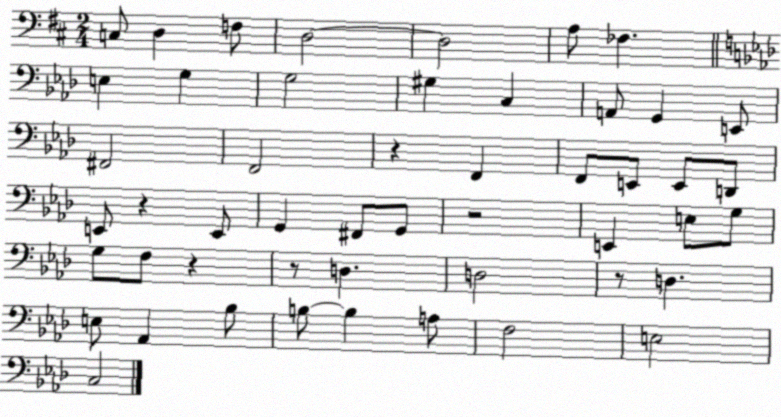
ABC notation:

X:1
T:
M:2/4
L:1/8
K:D clef=bass
=C, D,2 =F, | D,4- | D,4 | A, _F,3 ||
K:Fm clef=bass
=E,2 G,2 | G,4 | ^G,2 C,2 | =A,, G,,2 =E,, |
^F,,4 | F,,4 | z2 F,,2 | F,, =E,, =E,, =D,, |
=E,, z2 =E,, | G,,2 ^F,, G,, | z4 | =E,,2 =E, G, |
G, F, z2 | z =D,3 | =D,4 | z =D,3 |
=E, A,,2 B, | =B,- =B,2 =A, | F,4 | =E,4 |
C,4 |]